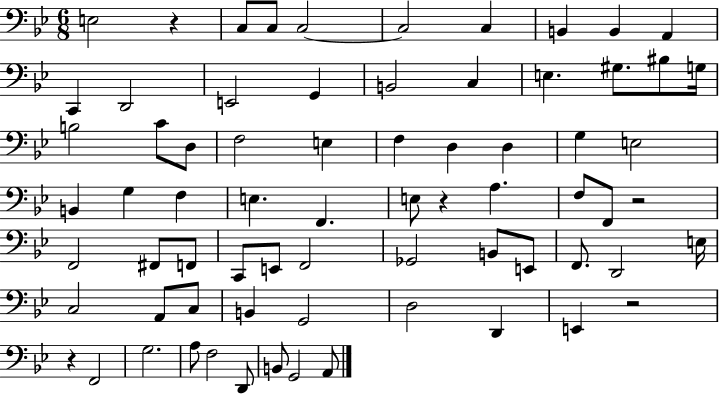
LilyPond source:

{
  \clef bass
  \numericTimeSignature
  \time 6/8
  \key bes \major
  e2 r4 | c8 c8 c2~ | c2 c4 | b,4 b,4 a,4 | \break c,4 d,2 | e,2 g,4 | b,2 c4 | e4. gis8. bis8 g16 | \break b2 c'8 d8 | f2 e4 | f4 d4 d4 | g4 e2 | \break b,4 g4 f4 | e4. f,4. | e8 r4 a4. | f8 f,8 r2 | \break f,2 fis,8 f,8 | c,8 e,8 f,2 | ges,2 b,8 e,8 | f,8. d,2 e16 | \break c2 a,8 c8 | b,4 g,2 | d2 d,4 | e,4 r2 | \break r4 f,2 | g2. | a8 f2 d,8 | b,8 g,2 a,8 | \break \bar "|."
}